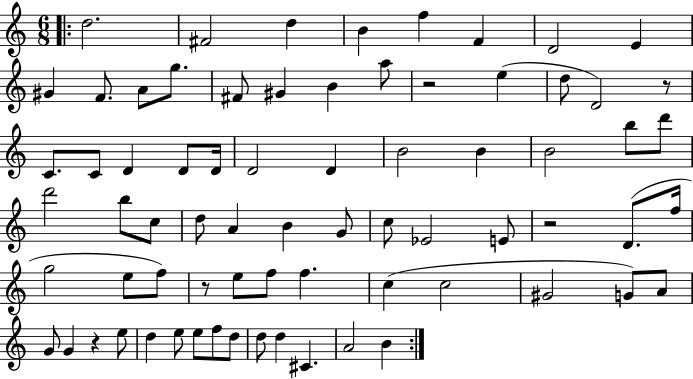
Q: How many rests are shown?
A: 5